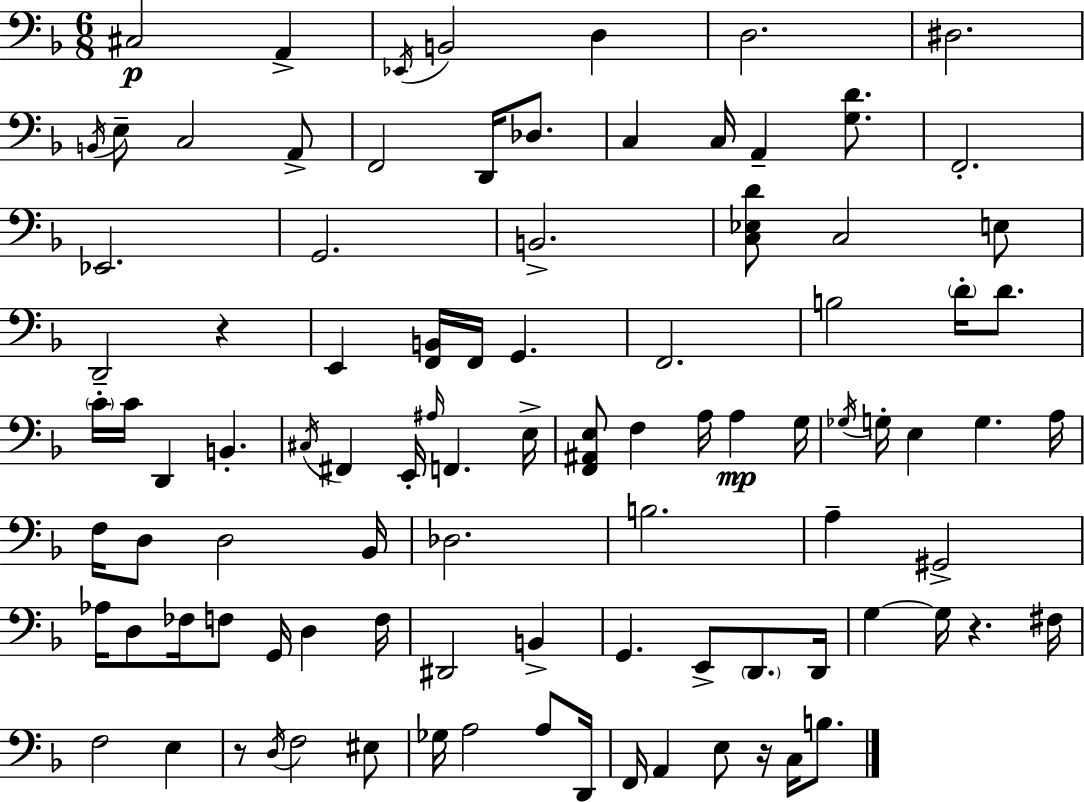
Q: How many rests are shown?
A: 4